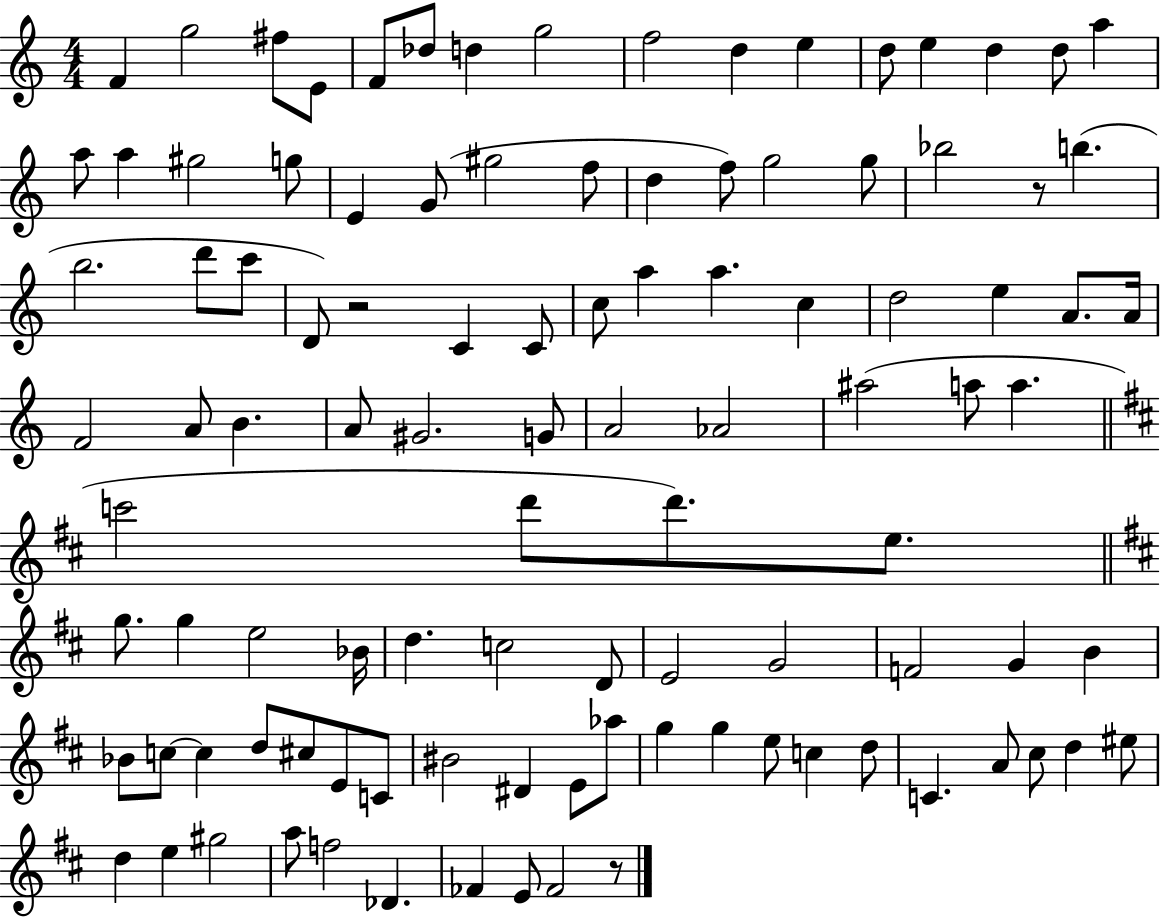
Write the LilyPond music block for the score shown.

{
  \clef treble
  \numericTimeSignature
  \time 4/4
  \key c \major
  f'4 g''2 fis''8 e'8 | f'8 des''8 d''4 g''2 | f''2 d''4 e''4 | d''8 e''4 d''4 d''8 a''4 | \break a''8 a''4 gis''2 g''8 | e'4 g'8( gis''2 f''8 | d''4 f''8) g''2 g''8 | bes''2 r8 b''4.( | \break b''2. d'''8 c'''8 | d'8) r2 c'4 c'8 | c''8 a''4 a''4. c''4 | d''2 e''4 a'8. a'16 | \break f'2 a'8 b'4. | a'8 gis'2. g'8 | a'2 aes'2 | ais''2( a''8 a''4. | \break \bar "||" \break \key d \major c'''2 d'''8 d'''8.) e''8. | \bar "||" \break \key d \major g''8. g''4 e''2 bes'16 | d''4. c''2 d'8 | e'2 g'2 | f'2 g'4 b'4 | \break bes'8 c''8~ c''4 d''8 cis''8 e'8 c'8 | bis'2 dis'4 e'8 aes''8 | g''4 g''4 e''8 c''4 d''8 | c'4. a'8 cis''8 d''4 eis''8 | \break d''4 e''4 gis''2 | a''8 f''2 des'4. | fes'4 e'8 fes'2 r8 | \bar "|."
}